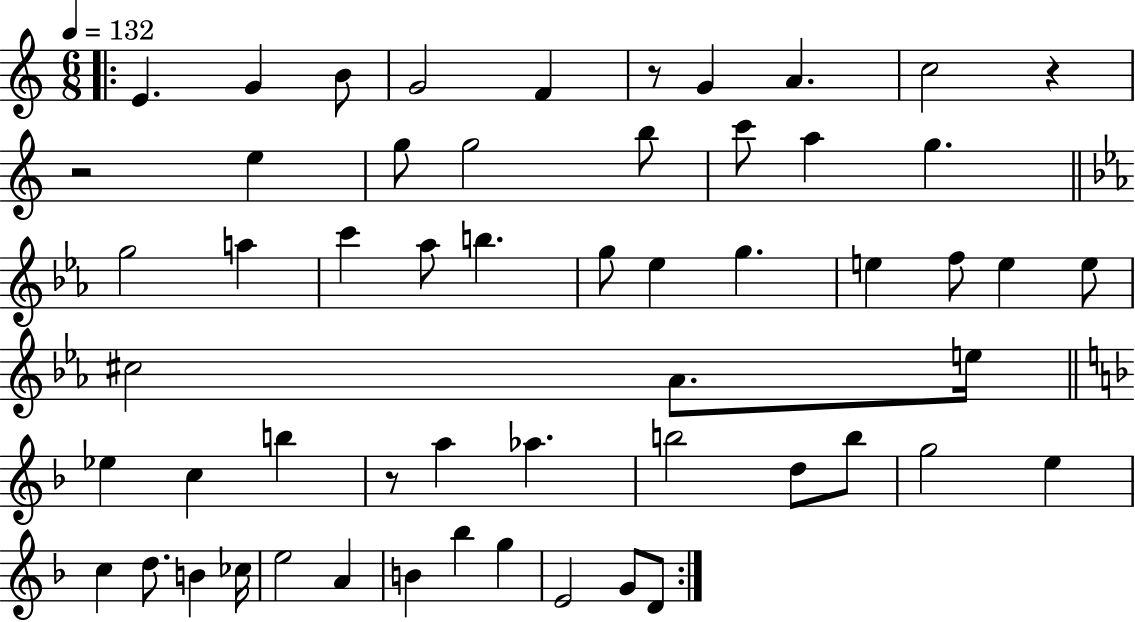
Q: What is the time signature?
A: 6/8